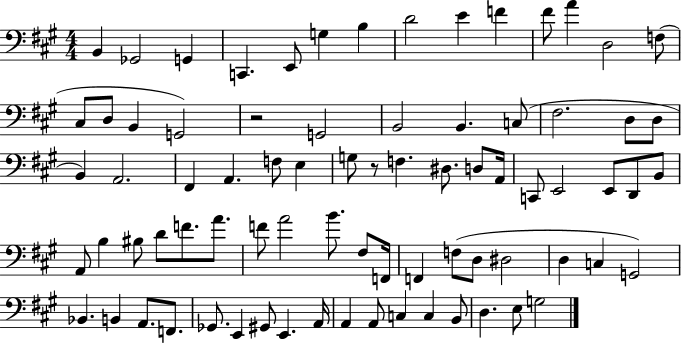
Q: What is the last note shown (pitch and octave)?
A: G3